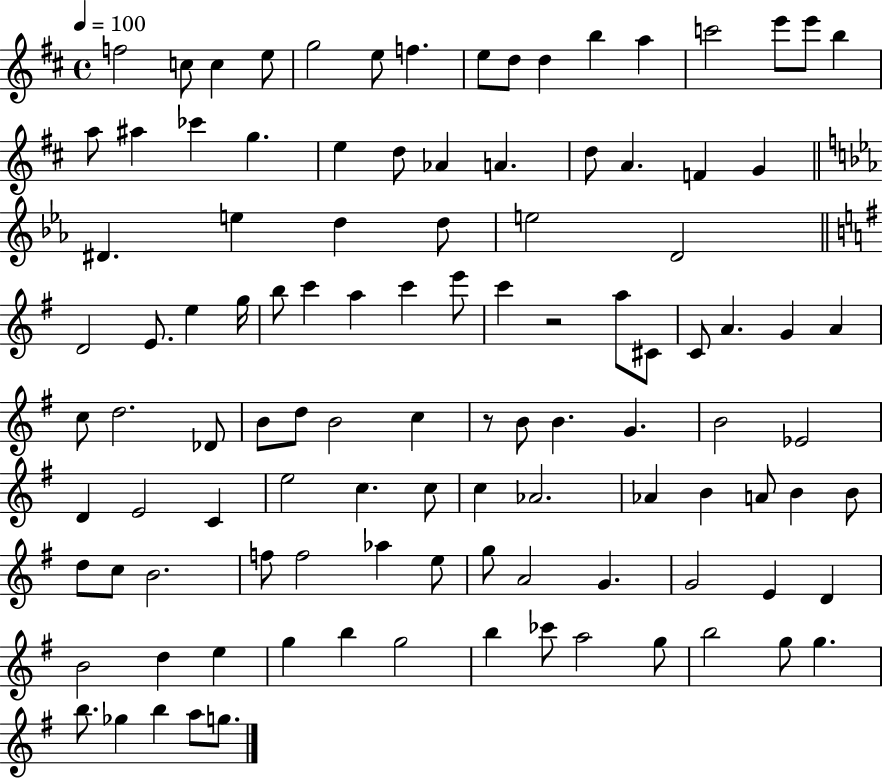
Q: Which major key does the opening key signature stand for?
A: D major